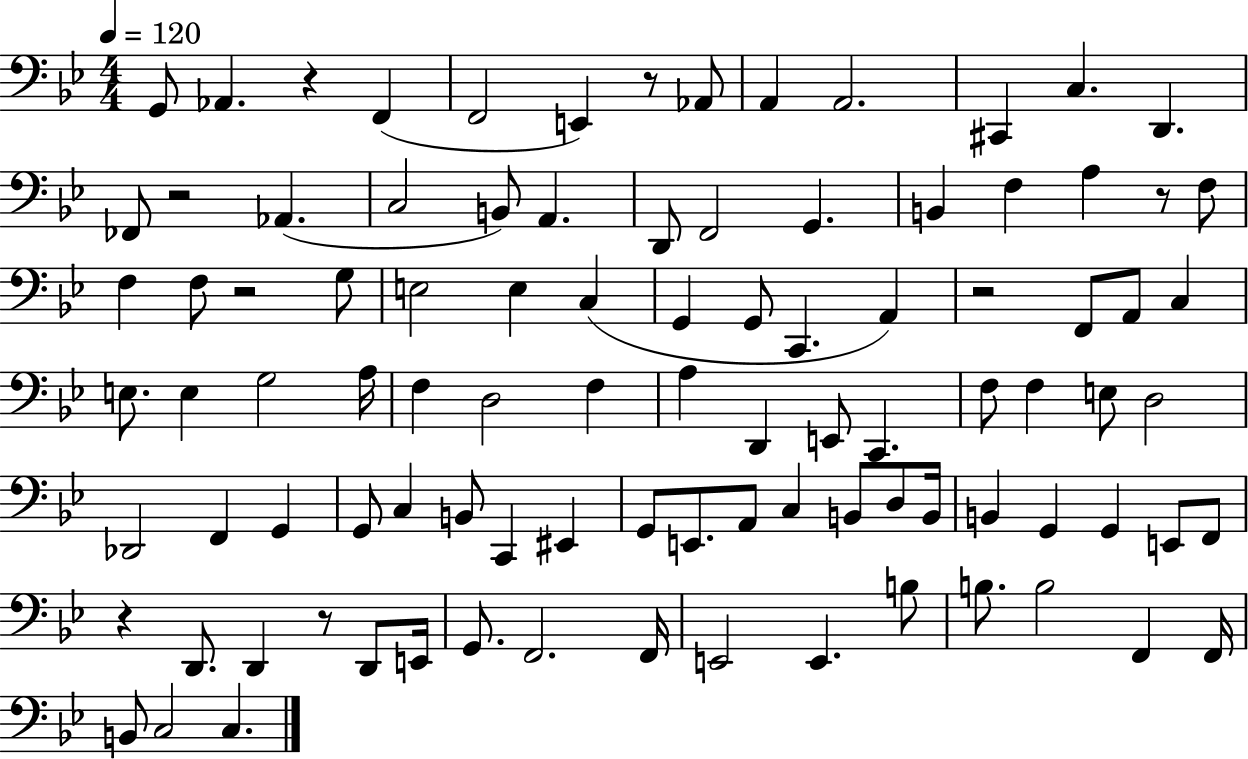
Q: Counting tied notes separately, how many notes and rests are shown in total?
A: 96